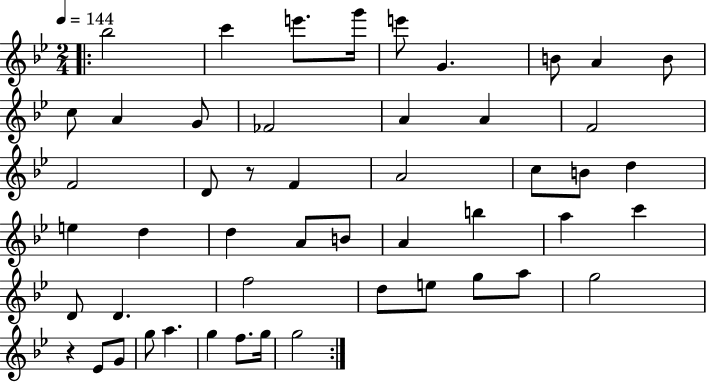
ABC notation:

X:1
T:
M:2/4
L:1/8
Q:1/4=144
K:Bb
|: b4 | c'2 =e'3/2 g'/2 | =e' G3 | =B A2 =B |
c A2 G | _F4 | A2 A2 | F4 |
F4 | D z F2 | A4 | c =B d2 |
=e2 d2 | d2 A =B | A2 =b2 | a2 c'2 |
D D3 | f4 | d =e g a | g4 |
z2 E G | g a3 | g2 f3/2 g/2 | g4 :|